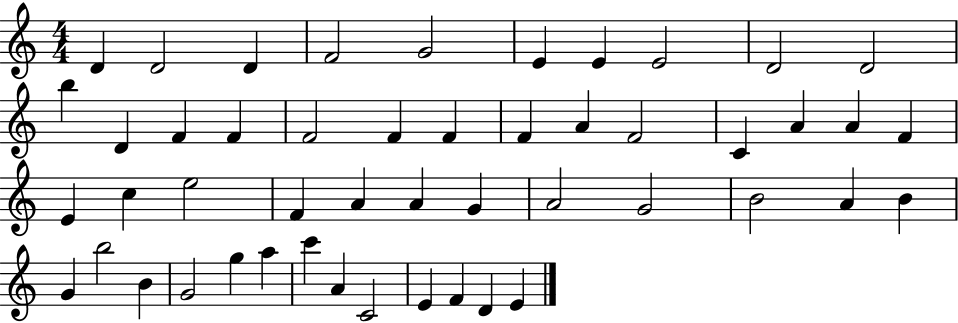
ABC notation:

X:1
T:
M:4/4
L:1/8
K:C
D2 D4 D2 | F4 G4 | E2 E2 E4 | D4 D4 |
b2 D2 F2 F2 | F4 F2 F2 | F2 A2 F4 | C2 A2 A2 F2 |
E2 c2 e4 | F2 A2 A2 G2 | A4 G4 | B4 A2 B2 |
G2 b4 B2 | G4 g2 a2 | c'2 A2 C4 | E2 F2 D2 E2 |]